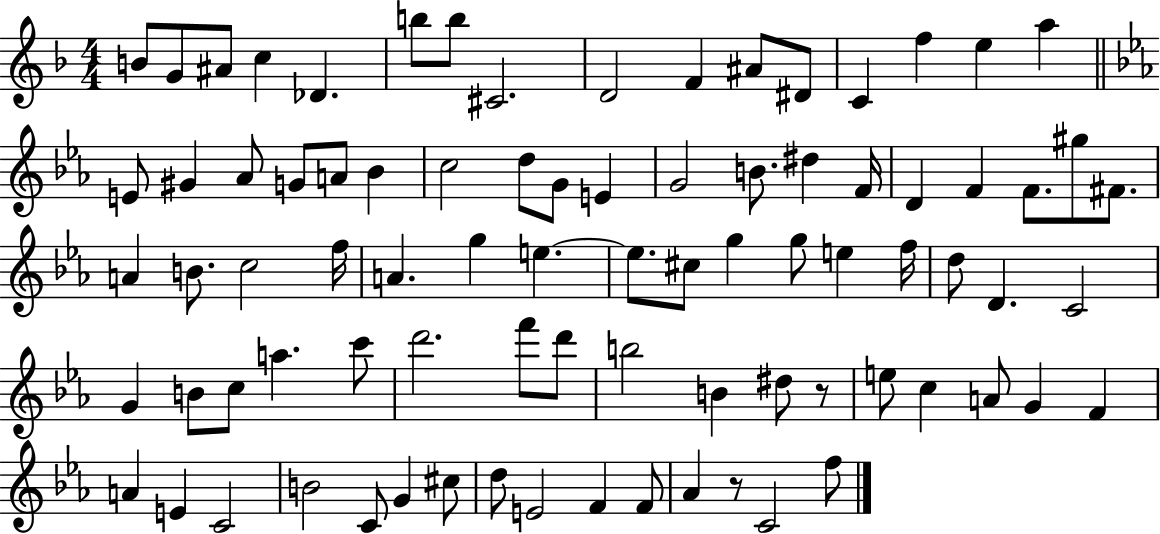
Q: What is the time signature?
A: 4/4